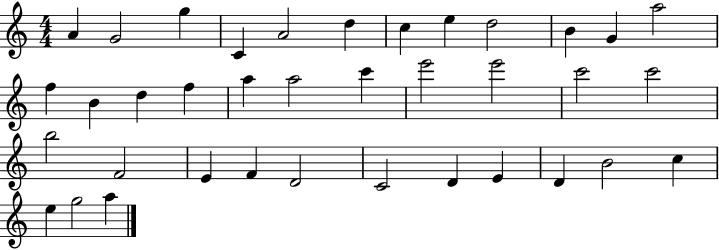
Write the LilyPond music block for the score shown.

{
  \clef treble
  \numericTimeSignature
  \time 4/4
  \key c \major
  a'4 g'2 g''4 | c'4 a'2 d''4 | c''4 e''4 d''2 | b'4 g'4 a''2 | \break f''4 b'4 d''4 f''4 | a''4 a''2 c'''4 | e'''2 e'''2 | c'''2 c'''2 | \break b''2 f'2 | e'4 f'4 d'2 | c'2 d'4 e'4 | d'4 b'2 c''4 | \break e''4 g''2 a''4 | \bar "|."
}